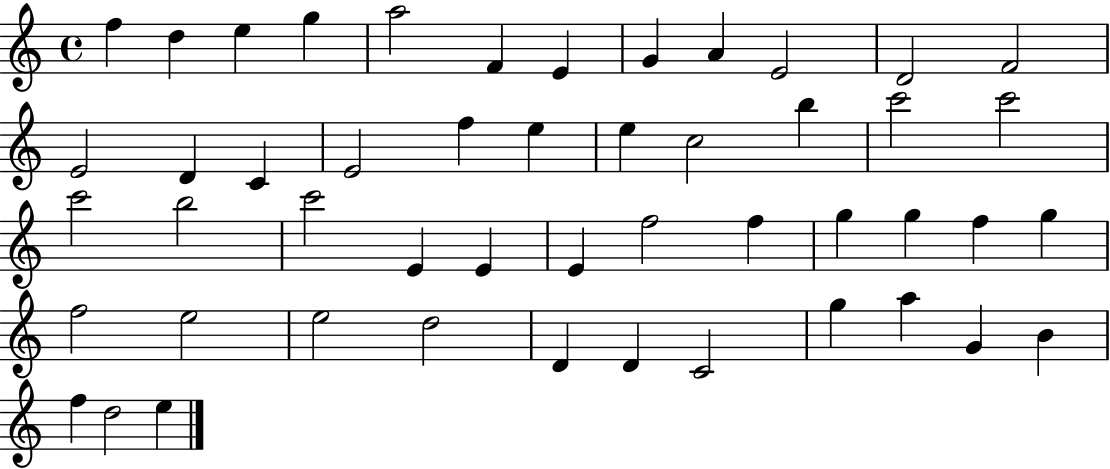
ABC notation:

X:1
T:
M:C
L:1/8
K:C
f2 d2 e2 g2 | a4 F2 E2 | G2 A2 E4 | D4 F4 |
E4 D2 C2 | E4 f2 e2 | e2 c4 b2 | c'4 c'4 |
c'4 b4 | c'4 E2 E2 | E2 f4 f2 | g2 g2 f2 g2 |
f4 e4 | e4 d4 | D2 D2 C4 | g2 a2 G2 B2 |
f2 d4 e2 |]